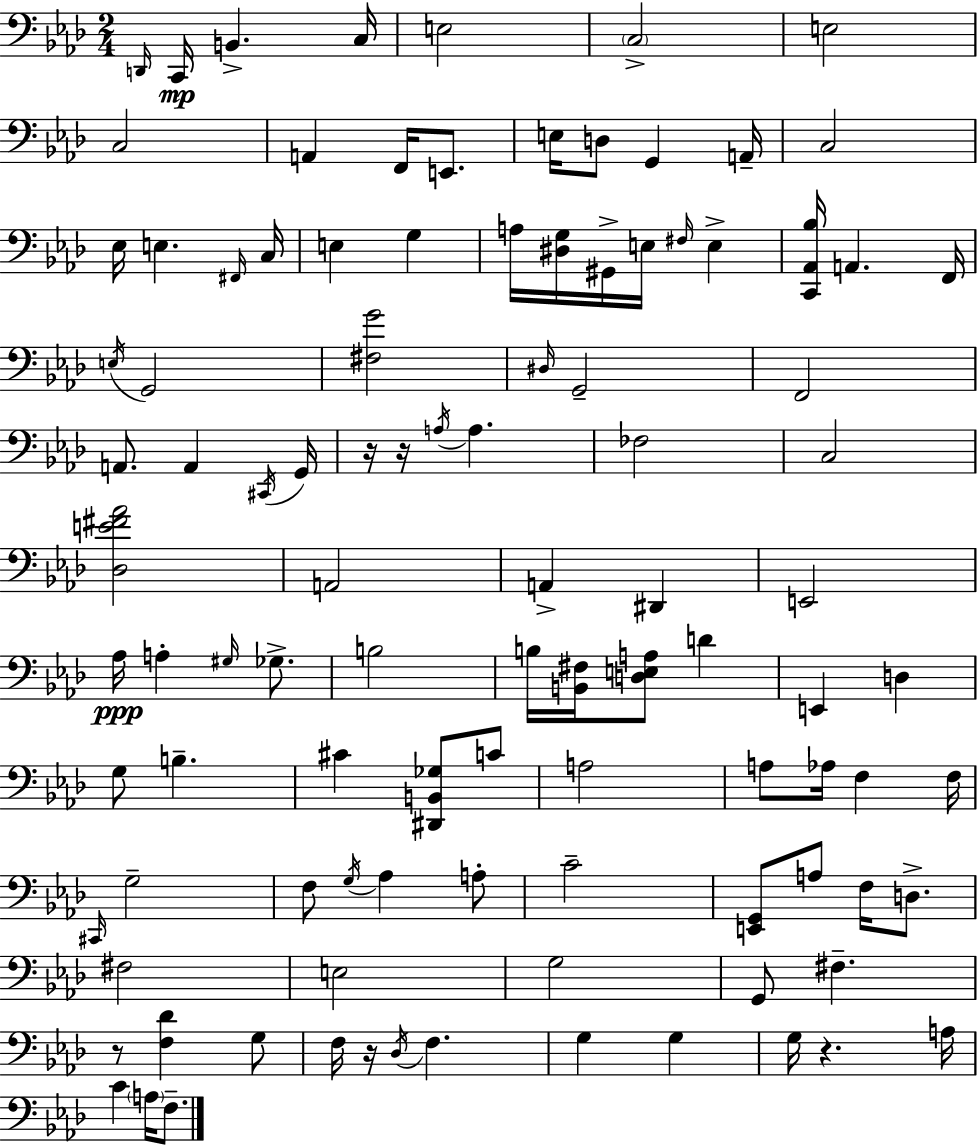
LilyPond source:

{
  \clef bass
  \numericTimeSignature
  \time 2/4
  \key aes \major
  \grace { d,16 }\mp c,16 b,4.-> c16 | e2 | \parenthesize c2-> | e2 | \break c2 | a,4 f,16 e,8. | e16 d8 g,4 a,16-- | c2 | \break ees16 e4. \grace { fis,16 } c16 | e4 g4 | a16 <dis g>16 gis,16-> e16 \grace { fis16 } e4-> | <c, aes, bes>16 a,4. f,16 | \break \acciaccatura { e16 } g,2 | <fis g'>2 | \grace { dis16 } g,2-- | f,2 | \break a,8. a,4 \acciaccatura { cis,16 } g,16 | r16 r16 \acciaccatura { a16 } a4. | fes2 | c2 | \break <des e' fis' aes'>2 | a,2 | a,4-> dis,4 | e,2 | \break aes16\ppp a4-. \grace { gis16 } ges8.-> | b2 | b16 <b, fis>16 <d e a>8 d'4 | e,4 d4 | \break g8 b4.-- | cis'4 <dis, b, ges>8 c'8 | a2 | a8 aes16 f4 f16 | \break \grace { cis,16 } g2-- | f8 \acciaccatura { g16 } aes4 a8-. | c'2-- | <e, g,>8 a8 f16 d8.-> | \break fis2 | e2 | g2 | g,8 fis4.-- | \break r8 <f des'>4 g8 | f16 r16 \acciaccatura { des16 } f4. | g4 g4 | g16 r4. a16 | \break c'4 \parenthesize a16 f8.-- | \bar "|."
}